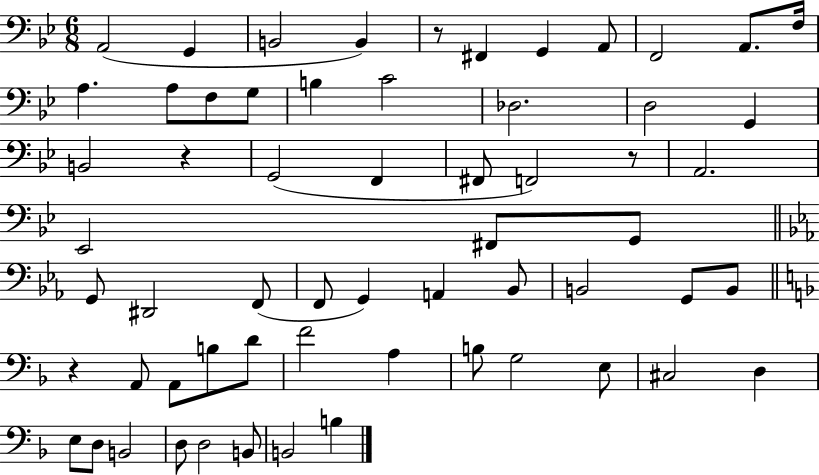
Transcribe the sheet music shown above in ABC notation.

X:1
T:
M:6/8
L:1/8
K:Bb clef=bass
(A,,4 G,,2 | =B,,4 =B,,2) | z ^F,,2 G,,2 A,, | F,,4 A,,3/2 F,/2 |
A,3 A, F, G, | =B,2 C4 | _D,6 | D,4 G,,2 |
=B,,4 z2 | (G,,4 F,,2 | ^F,, =F,,4) z | A,,6 |
E,,4 ^F,, G,, ||
K:Cm clef=bass
G,, ^D,,4 (F,, | F,, G,,2) =A,,2 B,, | =B,,4 G,, =B,, ||
K:F clef=bass
z2 A,, A,, =B, D | F4 A,2 | =B, G,4 E, | ^C,4 D,2 |
E, D, =B,,4 | D, D,4 =B,, | =B,,4 =B,2 |]